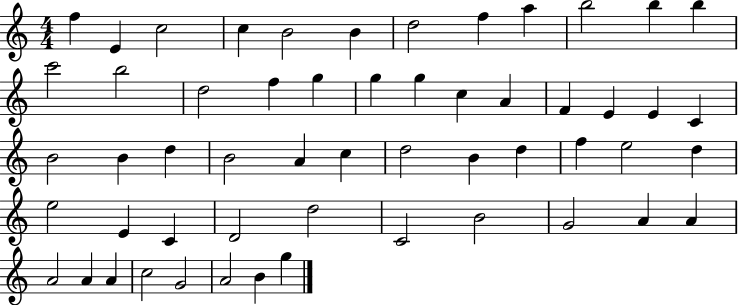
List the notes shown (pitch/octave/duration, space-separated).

F5/q E4/q C5/h C5/q B4/h B4/q D5/h F5/q A5/q B5/h B5/q B5/q C6/h B5/h D5/h F5/q G5/q G5/q G5/q C5/q A4/q F4/q E4/q E4/q C4/q B4/h B4/q D5/q B4/h A4/q C5/q D5/h B4/q D5/q F5/q E5/h D5/q E5/h E4/q C4/q D4/h D5/h C4/h B4/h G4/h A4/q A4/q A4/h A4/q A4/q C5/h G4/h A4/h B4/q G5/q